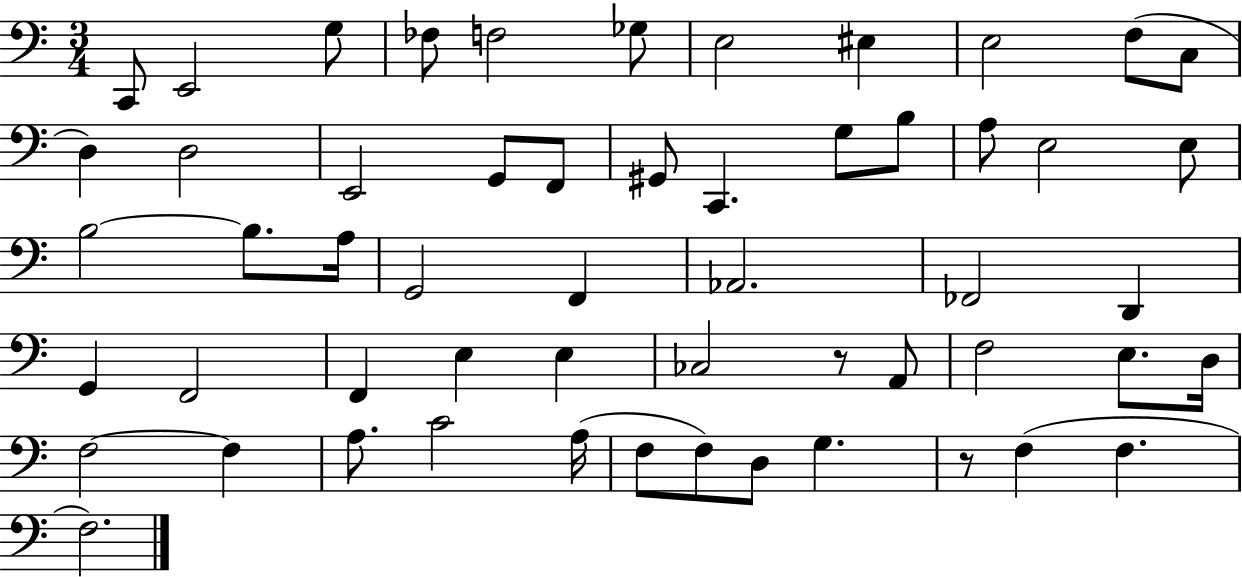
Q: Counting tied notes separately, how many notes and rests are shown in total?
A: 55